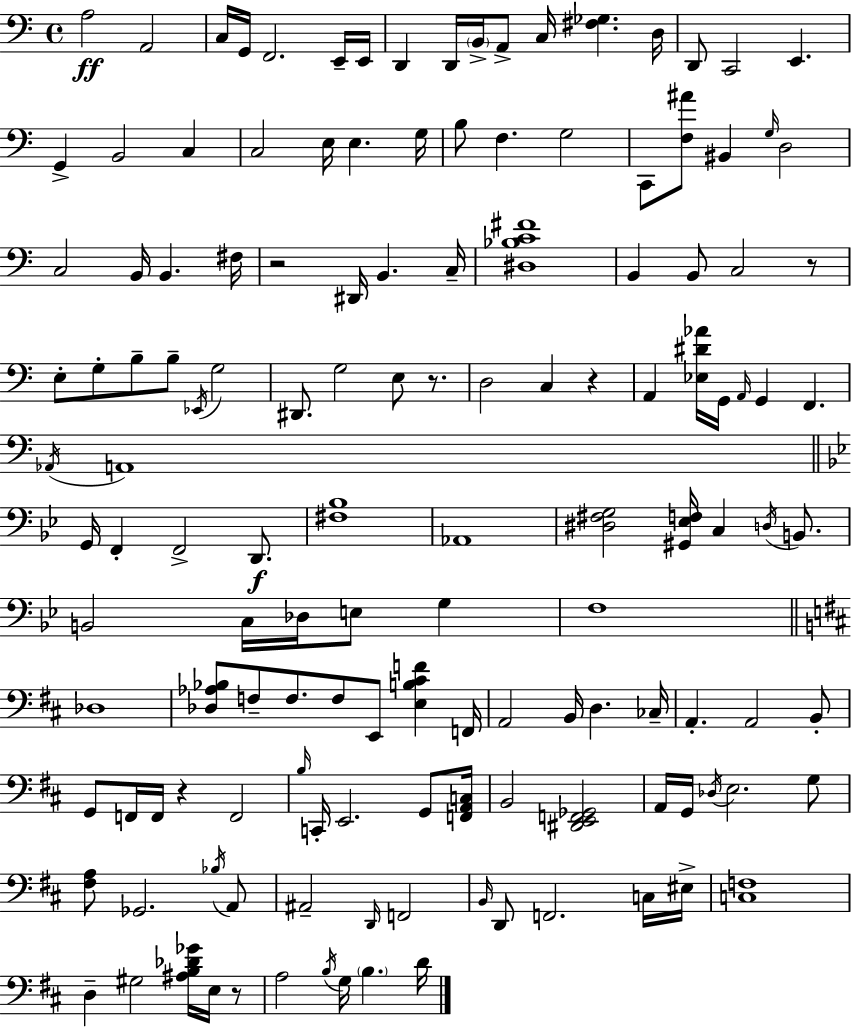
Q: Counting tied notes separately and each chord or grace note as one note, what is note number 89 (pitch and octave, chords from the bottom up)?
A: B2